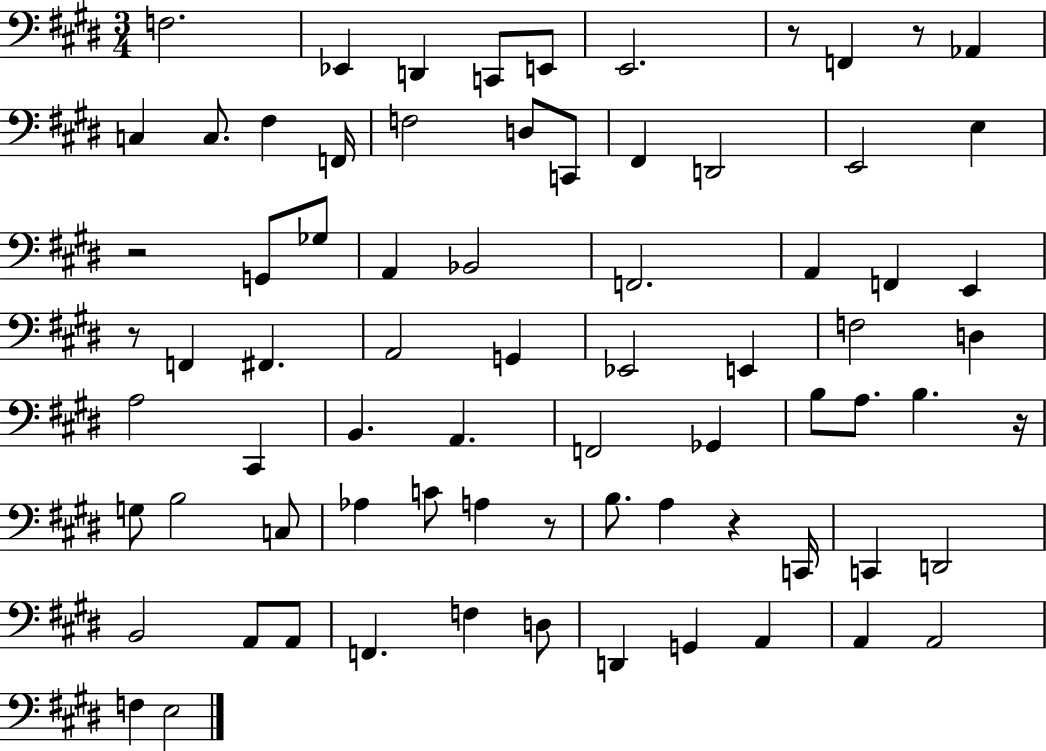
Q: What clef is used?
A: bass